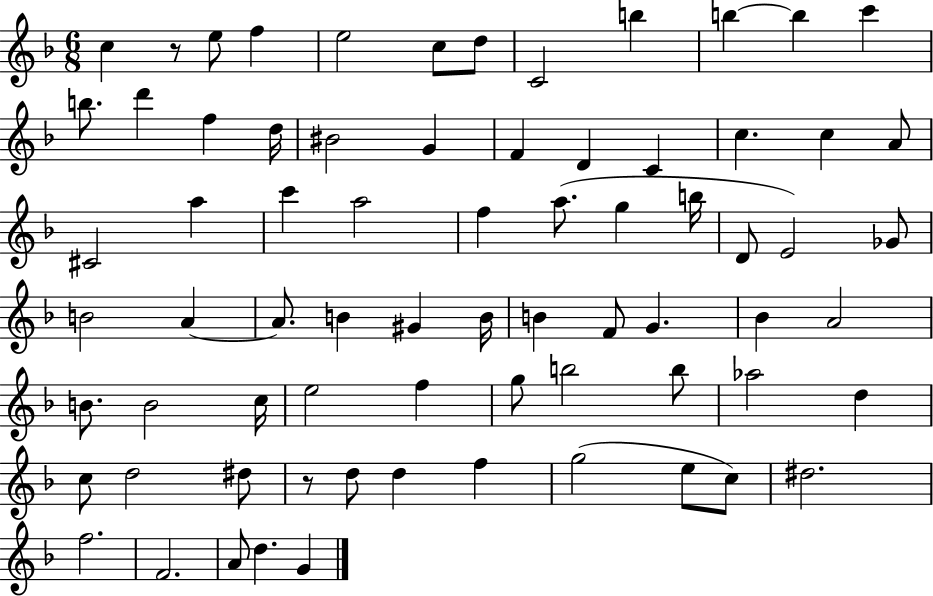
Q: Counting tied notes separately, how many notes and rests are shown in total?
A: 72